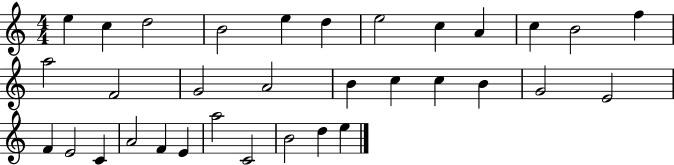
{
  \clef treble
  \numericTimeSignature
  \time 4/4
  \key c \major
  e''4 c''4 d''2 | b'2 e''4 d''4 | e''2 c''4 a'4 | c''4 b'2 f''4 | \break a''2 f'2 | g'2 a'2 | b'4 c''4 c''4 b'4 | g'2 e'2 | \break f'4 e'2 c'4 | a'2 f'4 e'4 | a''2 c'2 | b'2 d''4 e''4 | \break \bar "|."
}